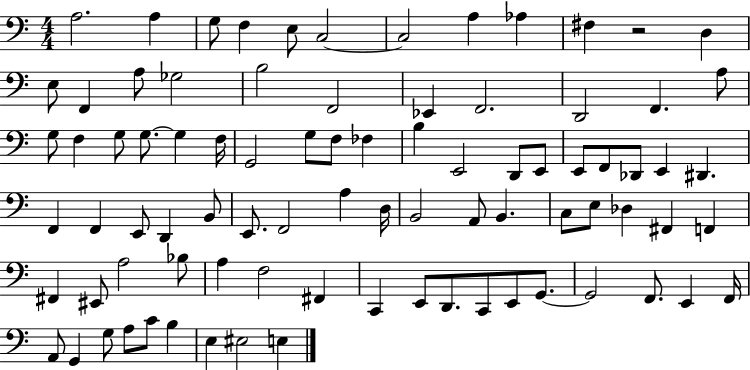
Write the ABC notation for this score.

X:1
T:
M:4/4
L:1/8
K:C clef=bass
A,6 A,2 | G, F,2 E, C,4- | C,4 A,2 _A,2 | ^F,2 z4 D,2 |
E, F,,2 A, _G,4 | B,4 F,,4 | _E,,2 F,,6 | D,,4 F,,3 A, |
G, F,2 G, G,3/2- G,2 F,/2 | G,,4 G, F, _F,2 | B,2 E,,4 D,, E,, | E,, F,, _D,, E,,2 ^D,,3 |
F,,2 F,,2 E,, D,,2 B,, | E,,3/2 F,,4 A,2 D,/2 | B,,4 A,, B,,3 | C, E, _D,2 ^F,,2 =F,,2 |
^F,,2 ^E,, A,4 _B, | A,2 F,4 ^F,,2 | C,,2 E,, D,,3/2 C,, E,, G,,3/2- | G,,4 F,,3/2 E,,2 F,,/2 |
A,, G,,2 G, A, C B,2 | E,2 ^E,4 =E,2 |]